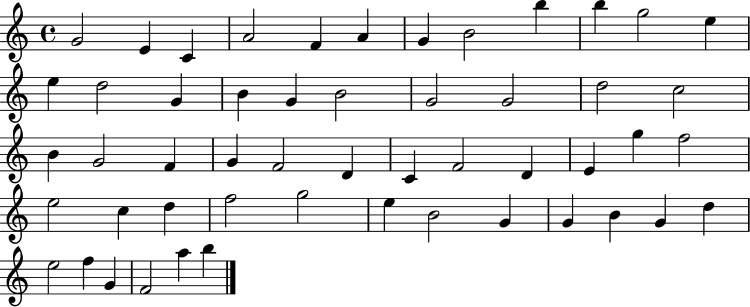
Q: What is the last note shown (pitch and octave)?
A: B5